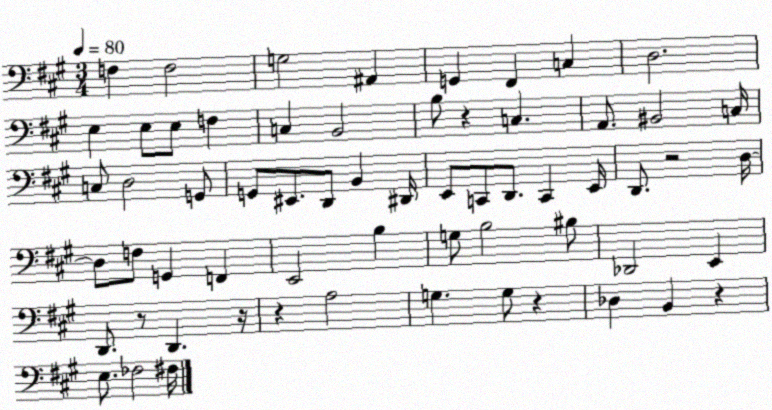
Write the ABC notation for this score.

X:1
T:
M:3/4
L:1/8
Q:1/4=80
K:A clef=bass
=F,2 =F,4 | =G,4 ^A,,2 | =G,,2 F,,2 =C,2 | D,6 |
E,2 E, E, =F,2 | =C,2 B,,4 | B, z2 =C,3 | A,,3/2 ^B,,4 =C,/2 |
=C, D,4 =G,, | =G,, ^E,,3/2 D,, B,,2 ^D,,/2 | E,, =C,, D,,3/2 =C,,2 E,,/2 | D,,3/2 z4 D,/2- |
D, =F, =G,,2 =F,,2 | E,,4 B,2 | =G, B,4 ^B, | _D,,4 E,,2 |
D,,3/2 z D,,3 z/2 | z2 A,4 | =G,3 =G, z2 | _D,2 B,,2 z2 |
E,3/2 _F,4 ^F,/2 |]